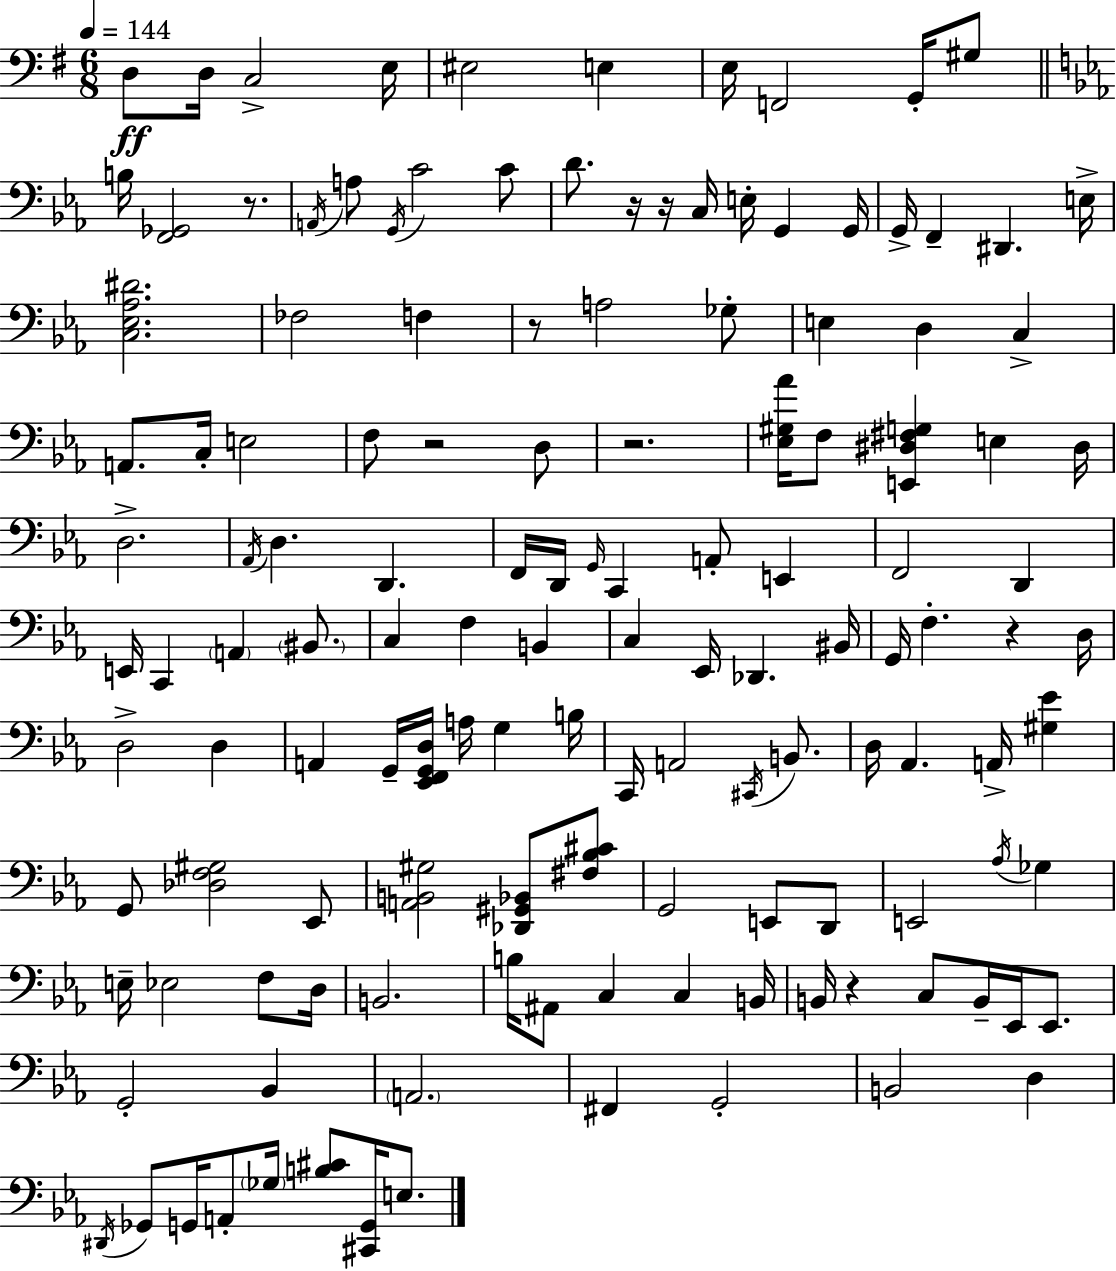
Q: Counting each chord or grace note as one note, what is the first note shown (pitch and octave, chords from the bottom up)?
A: D3